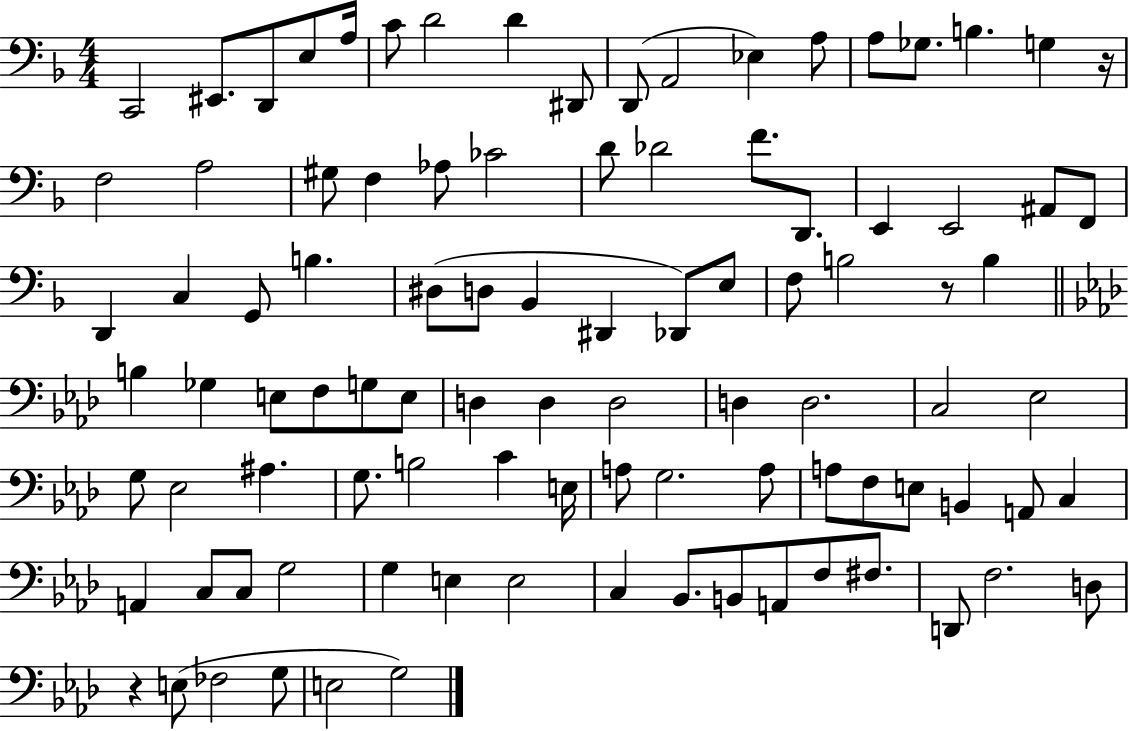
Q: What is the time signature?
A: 4/4